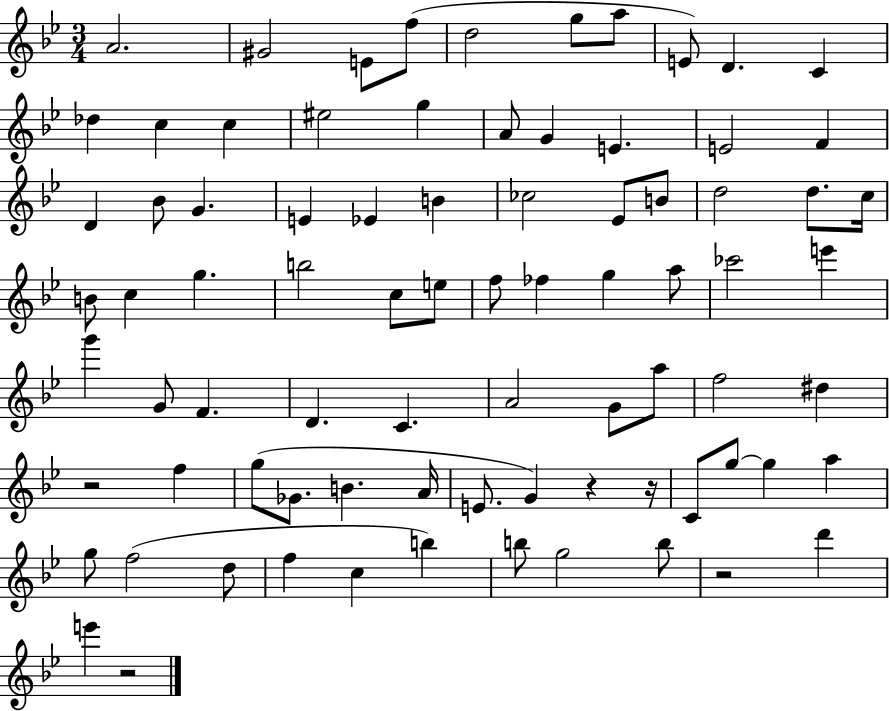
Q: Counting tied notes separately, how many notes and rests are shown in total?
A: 81